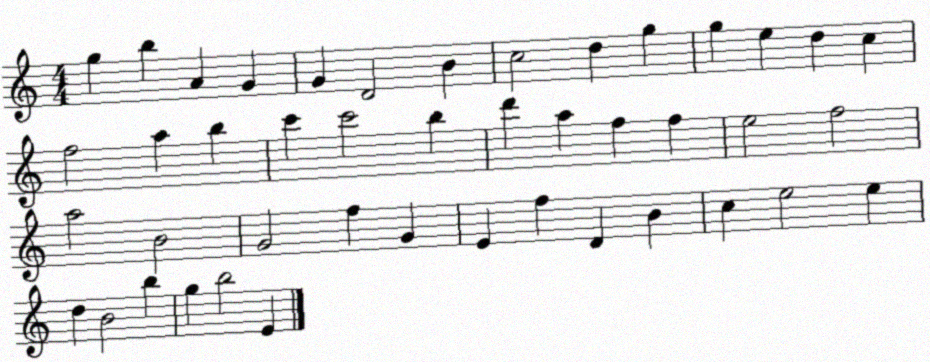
X:1
T:
M:4/4
L:1/8
K:C
g2 b2 A2 G2 | G2 D4 B2 | c4 d2 g2 | g2 e2 d2 c2 |
f4 a2 b2 | c'2 c'4 b2 | d'2 a2 f2 f2 | e4 f4 |
a4 B4 | G4 f2 G2 | E2 f2 D2 B2 | c2 e4 e2 |
d2 B4 b2 | g2 b4 E2 |]